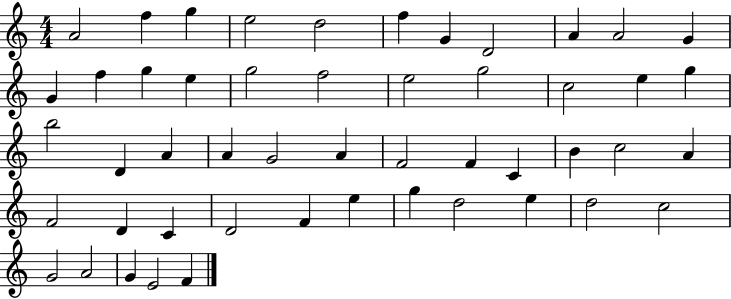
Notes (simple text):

A4/h F5/q G5/q E5/h D5/h F5/q G4/q D4/h A4/q A4/h G4/q G4/q F5/q G5/q E5/q G5/h F5/h E5/h G5/h C5/h E5/q G5/q B5/h D4/q A4/q A4/q G4/h A4/q F4/h F4/q C4/q B4/q C5/h A4/q F4/h D4/q C4/q D4/h F4/q E5/q G5/q D5/h E5/q D5/h C5/h G4/h A4/h G4/q E4/h F4/q